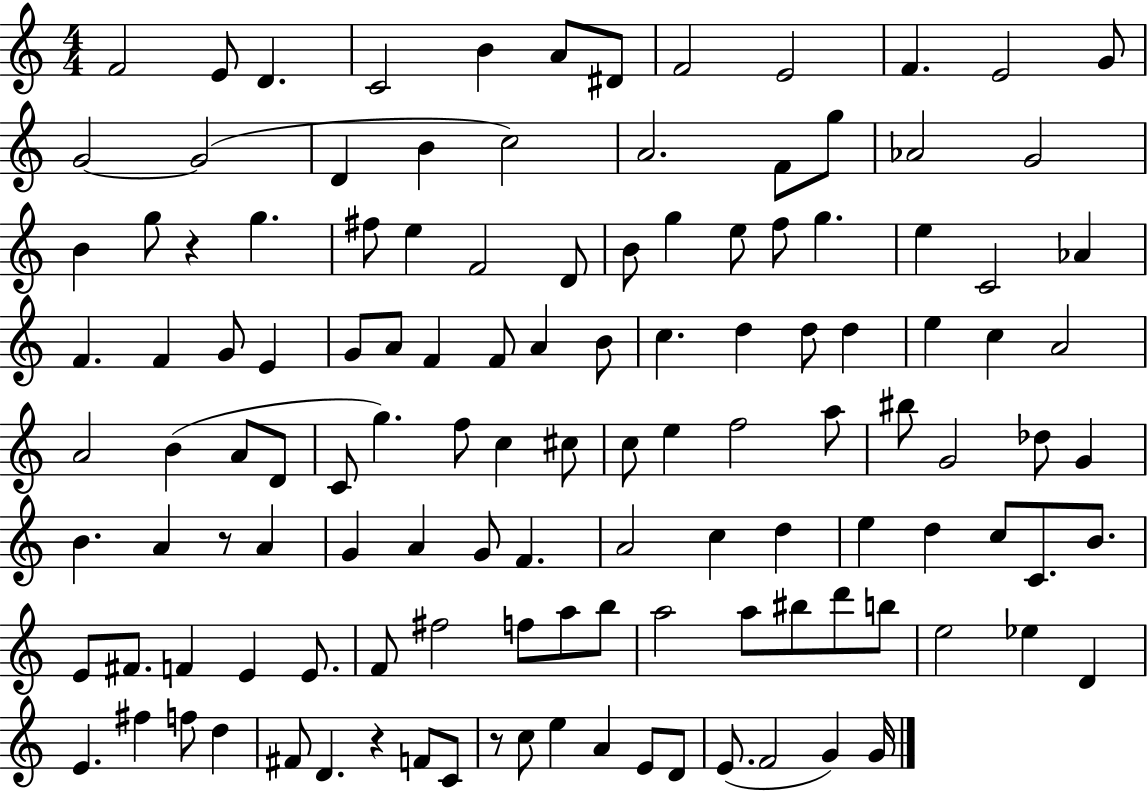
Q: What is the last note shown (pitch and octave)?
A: G4